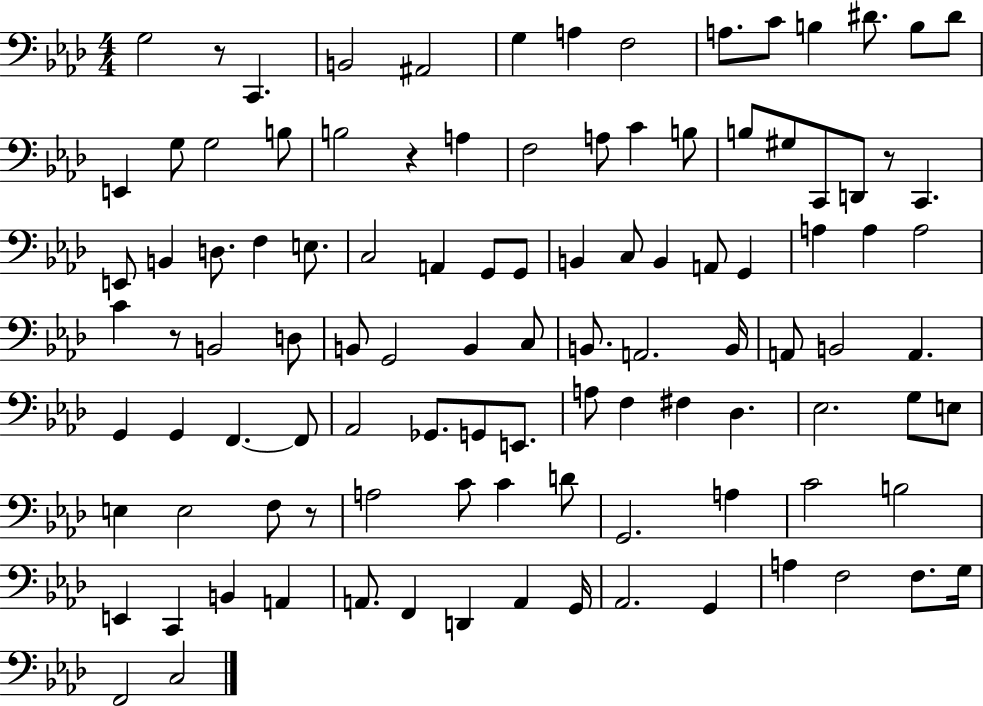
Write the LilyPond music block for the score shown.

{
  \clef bass
  \numericTimeSignature
  \time 4/4
  \key aes \major
  g2 r8 c,4. | b,2 ais,2 | g4 a4 f2 | a8. c'8 b4 dis'8. b8 dis'8 | \break e,4 g8 g2 b8 | b2 r4 a4 | f2 a8 c'4 b8 | b8 gis8 c,8 d,8 r8 c,4. | \break e,8 b,4 d8. f4 e8. | c2 a,4 g,8 g,8 | b,4 c8 b,4 a,8 g,4 | a4 a4 a2 | \break c'4 r8 b,2 d8 | b,8 g,2 b,4 c8 | b,8. a,2. b,16 | a,8 b,2 a,4. | \break g,4 g,4 f,4.~ f,8 | aes,2 ges,8. g,8 e,8. | a8 f4 fis4 des4. | ees2. g8 e8 | \break e4 e2 f8 r8 | a2 c'8 c'4 d'8 | g,2. a4 | c'2 b2 | \break e,4 c,4 b,4 a,4 | a,8. f,4 d,4 a,4 g,16 | aes,2. g,4 | a4 f2 f8. g16 | \break f,2 c2 | \bar "|."
}